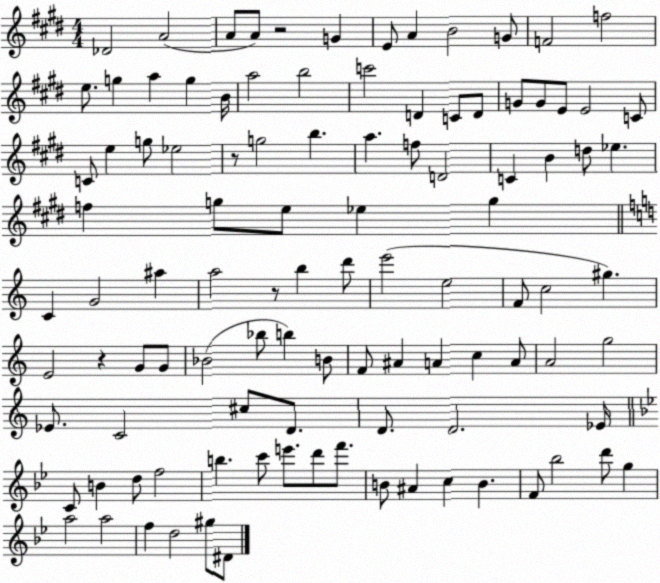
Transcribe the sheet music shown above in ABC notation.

X:1
T:
M:4/4
L:1/8
K:E
_D4 (A4 | A A) z4 =G2 | E A2 B4 =G | =F4 =f4 |
e3/2 =g2 a2 =g2 B/2 | a4 b4 | =c'4 =D2 =C =D | =G =G E E4 =C |
=C e2 =g _e4 | z =g4 b3 | a3 =f =D4 | =C2 B2 =d _e3 |
=f2 =g e _e2 =g2 ||
K:C
C2 G4 ^a2 | a4 z b2 d' | (e'4 e4 | F c4 ^g3) |
E4 z2 G G | (_B4 _b =b2) =B | F ^A2 =A2 c2 =A | A4 g4 |
_E3/2 C4 ^c D3/2 | D3/2 D6 _E/2 ||
K:Bb
C =B2 d f4 | =b3 c' =e'3/2 d' f'3/2 | =B ^A2 c2 =B3 | F b4 d' g2 |
a4 a4 | f2 d4 ^g ^D |]